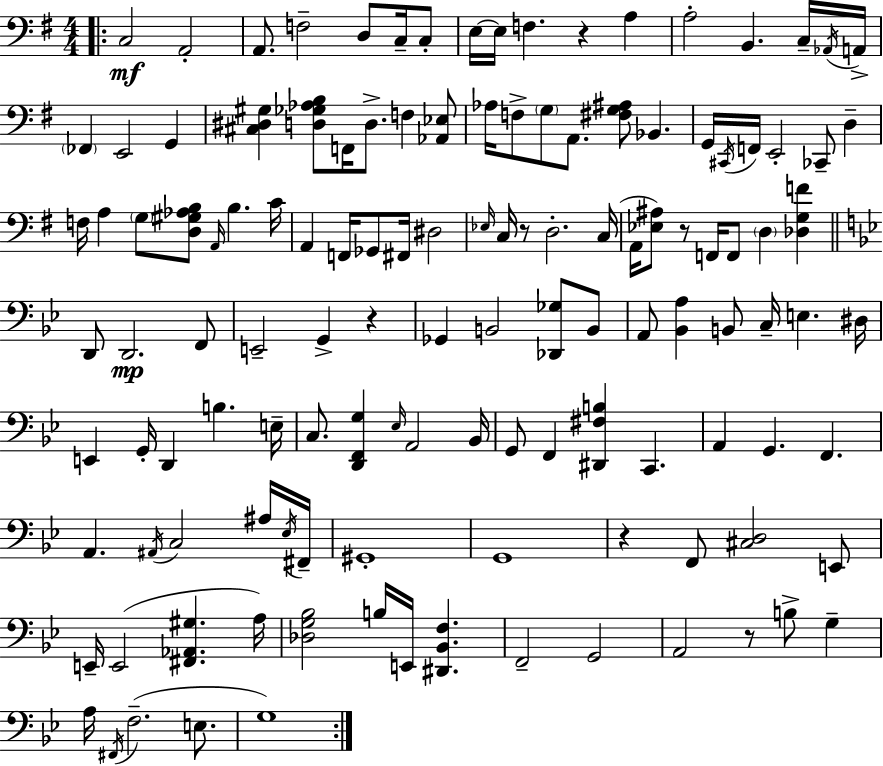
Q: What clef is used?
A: bass